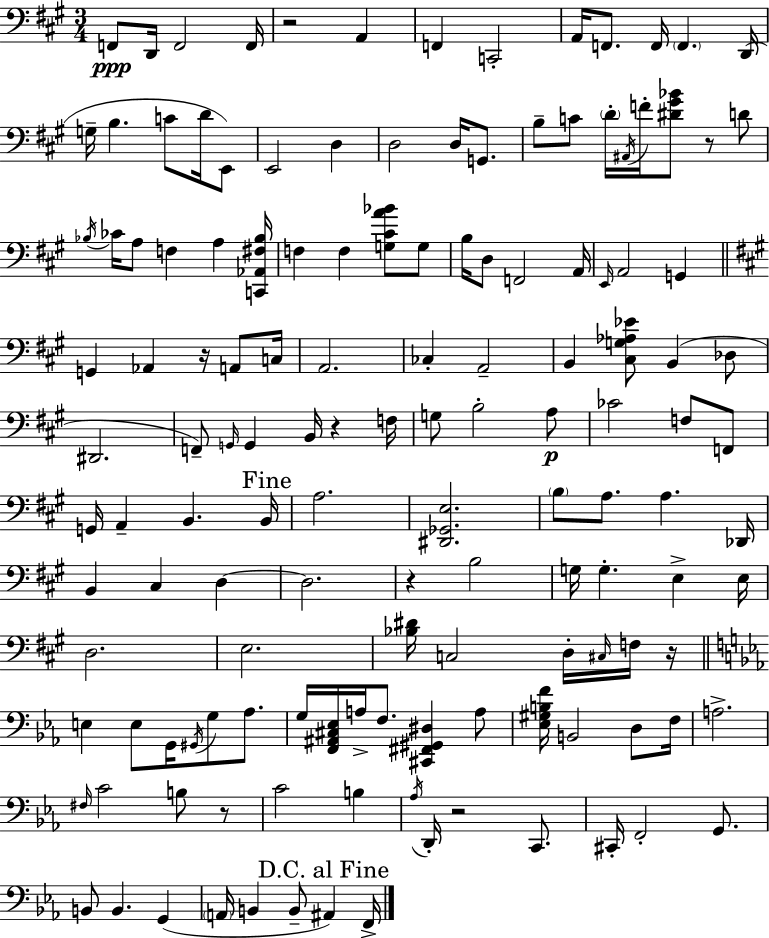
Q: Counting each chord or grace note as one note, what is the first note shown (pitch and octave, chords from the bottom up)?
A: F2